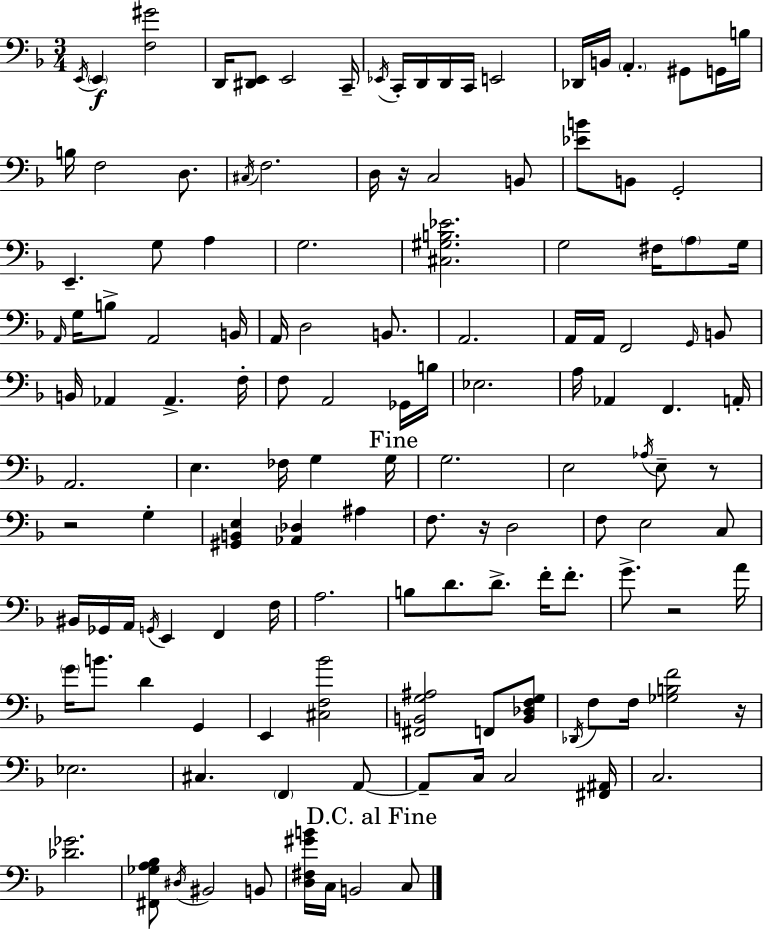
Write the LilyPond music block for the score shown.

{
  \clef bass
  \numericTimeSignature
  \time 3/4
  \key d \minor
  \acciaccatura { e,16 }\f \parenthesize e,4 <f gis'>2 | d,16 <dis, e,>8 e,2 c,16-- | \acciaccatura { ees,16 } c,16-. d,16 d,16 c,16 e,2 | des,16 b,16 \parenthesize a,4.-. gis,8 g,16 b16 | \break b16 f2 d8. | \acciaccatura { cis16 } f2. | d16 r16 c2 b,8 | <ees' b'>8 b,8 g,2-. | \break e,4.-- g8 a4 | g2. | <cis gis b ees'>2. | g2 fis16 \parenthesize a8 g16 | \break \grace { a,16 } g16 b8-> a,2 b,16 | a,16 d2 b,8. | a,2. | a,16 a,16 f,2 \grace { g,16 } b,8 | \break b,16 aes,4 aes,4.-> f16-. | f8 a,2 ges,16 b16 | ees2. | a16 aes,4 f,4. a,16-. | \break a,2. | e4. fes16 g4 g16 | \once \override Score.RehearsalMark.break-visibility = #begin-of-line-invisible \once \override Score.RehearsalMark.self-alignment-X = #RIGHT \mark "Fine" g2. | e2 \acciaccatura { aes16 } e8-- r8 | \break r2 g4-. | <gis, b, e>4 <aes, des>4 ais4 | f8. r16 d2 | f8 e2 c8 | \break bis,16 ges,16 a,16 \acciaccatura { g,16 } e,4 f,4 f16 | a2. | b8 d'8. d'8.-> f'16-. f'8.-. | g'8.-> r2 a'16 | \break \parenthesize g'16 b'8. d'4 g,4 | e,4 <cis f bes'>2 | <fis, b, g ais>2 f,8 <b, des f g>8 | \acciaccatura { des,16 } f8 f16 <ges b f'>2 r16 | \break ees2. | cis4. \parenthesize f,4 a,8~ | a,8-- c16 c2 <fis, ais,>16 | c2. | \break <des' ges'>2. | <fis, ges a bes>8 \acciaccatura { dis16 } bis,2 b,8 | <d fis gis' b'>16 c16 b,2 c8 | \once \override Score.RehearsalMark.break-visibility = #begin-of-line-invisible \once \override Score.RehearsalMark.self-alignment-X = #RIGHT \mark "D.C. al Fine" \bar "|."
}